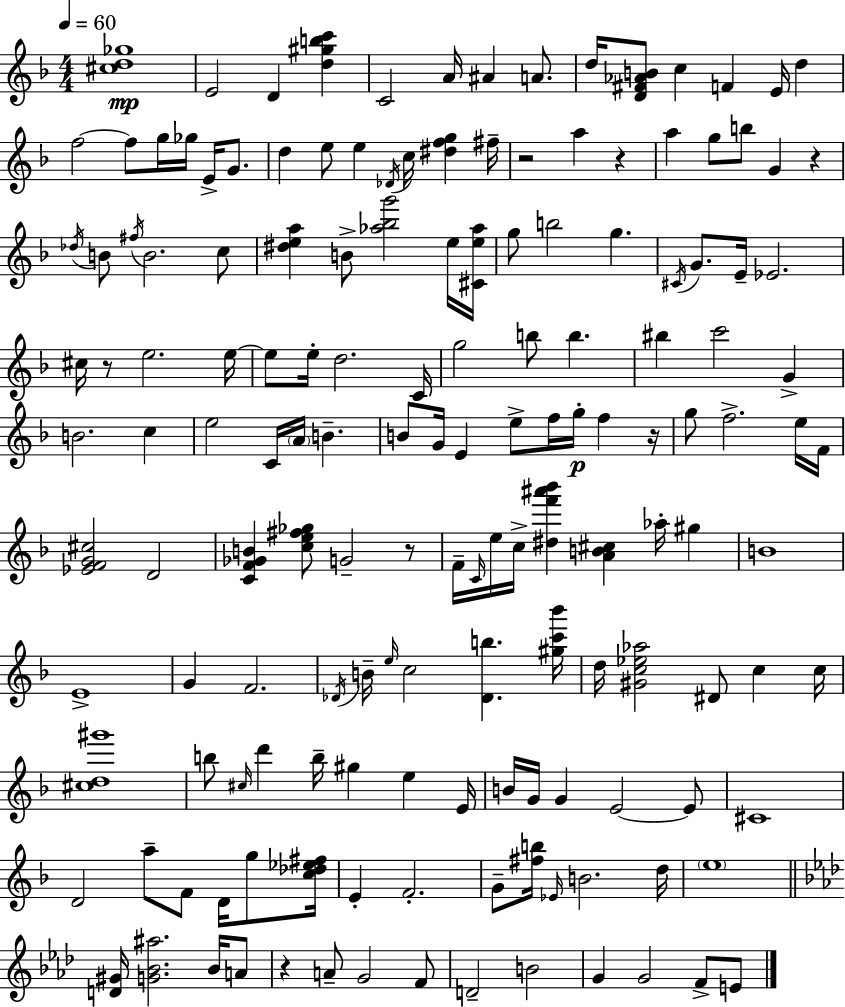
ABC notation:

X:1
T:
M:4/4
L:1/8
Q:1/4=60
K:Dm
!mp![^cd_g]8 | E4 D2 [d^g=bc']2 | C4 A/2 ^A2 =A3/2 | d/2 [D^F_A=B] c2 =F2 E/2 d2 |
f4- f g/2 _g/2 !accent!E/2 =G3/2 | d2 e e2 {/_D/2} c/2 [^dfg]2 !tenuto!^f/2 | z4 a2 z2 | a2 g =b G2 z2 |
{/_d/2} =B {/^f/2} =B6 c | [^dea]2 !accent!=B [_a_bg']4 e/2 [^Ce_a]/2 | g =b4 g3 | {/^C/2} G3/2 !tenuto!E/2 _E6 |
^c/2 z e6 e/2- | e .e/2 d6 C/2 | g4 =b =b3 | ^b2 c'4 !accent!G2 |
=B6 c2 | e4 C/2 A/2 !tenuto!=B3 | =B G/2 E2 !accent!e f/2 !p!.g/2 f2 z/2 | g !accent!f6 e/2 F/2 |
[_EFG^c]4 D4 | [CF_G=B]2 [ce^f_g] !tenuto!=G4 z | !tenuto!F/2 {C/2} e/2 !accent!c/2 [^df'^a'b']2 [=A=B^c]2 ._a/2 ^g2 | =B8 |
!accent!E8 | G2 F6 | {/_D/2} !tenuto!=B/2 {e/2} c4 [_D=b]3 [^gc'_b']/2 | d/2 [^Gc_e_a]4 ^D c2 c/2 |
[^cd^g']8 | =b {^c/2} d'2 !tenuto!=b/2 ^g2 e2 E/2 | =B/2 G/2 G2 E4- E | ^C8 |
D4 !tenuto!a F D/2 g [c_d_e^f]/2 | .E2 .F6 | !tenuto!G [^f=b]/2 {_E/2} =B6 d/2 | e8 ||
K:Ab
[=D^G]/2 [=GB^a]6 B/2 =A | z2 !tenuto!=A G4 F | !tenuto!=D4 =B4 | G2 G4 !accent!F =E |]